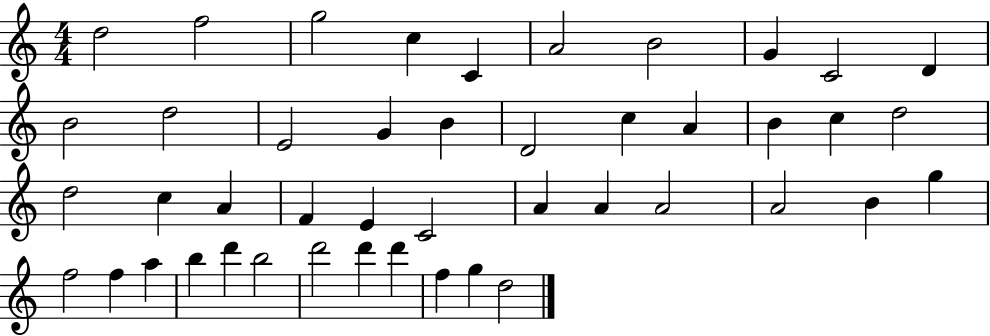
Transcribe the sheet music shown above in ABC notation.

X:1
T:
M:4/4
L:1/8
K:C
d4 f4 | g4 c2 C2 | A4 B4 | G2 C4 D2 |
B4 d4 | E4 G2 B2 | D4 c2 A2 | B2 c2 d4 |
d4 c2 A2 | F2 E2 C4 | A2 A2 A4 | A4 B2 g2 |
f4 f2 a2 | b2 d'2 b4 | d'4 d'2 d'2 | f2 g2 d4 |]